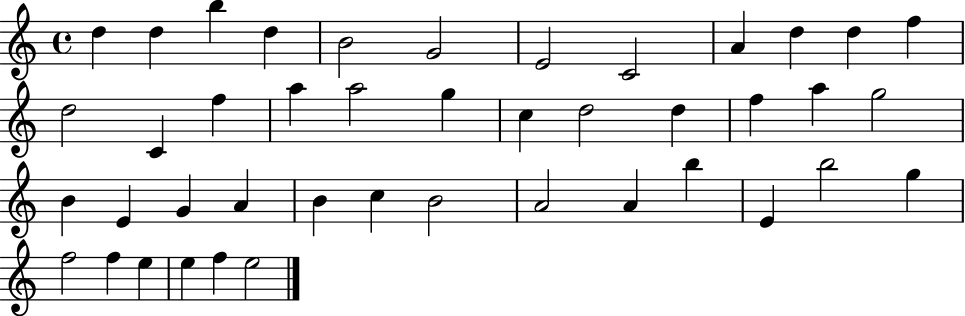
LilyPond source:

{
  \clef treble
  \time 4/4
  \defaultTimeSignature
  \key c \major
  d''4 d''4 b''4 d''4 | b'2 g'2 | e'2 c'2 | a'4 d''4 d''4 f''4 | \break d''2 c'4 f''4 | a''4 a''2 g''4 | c''4 d''2 d''4 | f''4 a''4 g''2 | \break b'4 e'4 g'4 a'4 | b'4 c''4 b'2 | a'2 a'4 b''4 | e'4 b''2 g''4 | \break f''2 f''4 e''4 | e''4 f''4 e''2 | \bar "|."
}